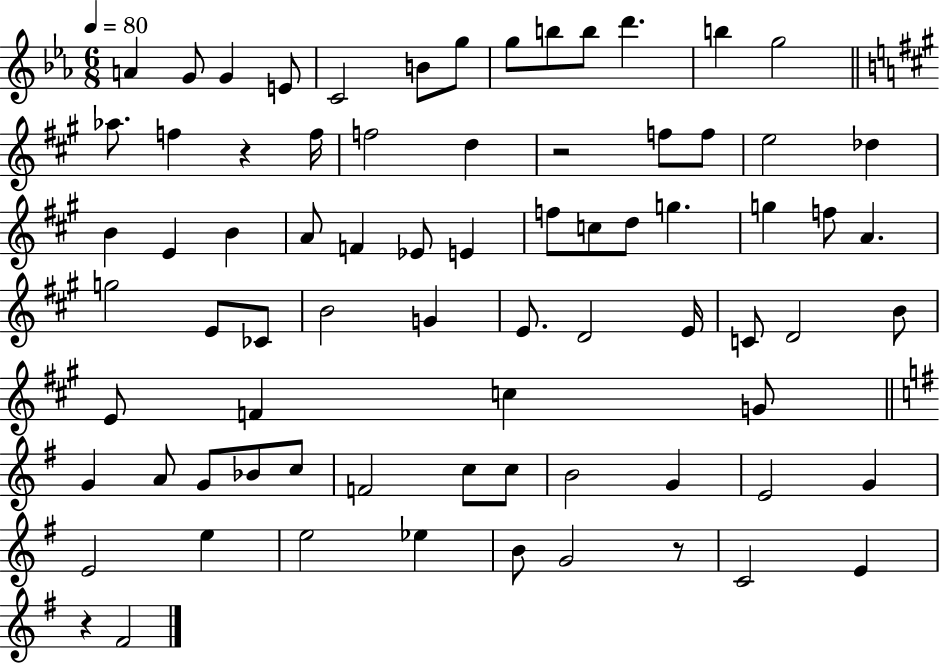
A4/q G4/e G4/q E4/e C4/h B4/e G5/e G5/e B5/e B5/e D6/q. B5/q G5/h Ab5/e. F5/q R/q F5/s F5/h D5/q R/h F5/e F5/e E5/h Db5/q B4/q E4/q B4/q A4/e F4/q Eb4/e E4/q F5/e C5/e D5/e G5/q. G5/q F5/e A4/q. G5/h E4/e Cb4/e B4/h G4/q E4/e. D4/h E4/s C4/e D4/h B4/e E4/e F4/q C5/q G4/e G4/q A4/e G4/e Bb4/e C5/e F4/h C5/e C5/e B4/h G4/q E4/h G4/q E4/h E5/q E5/h Eb5/q B4/e G4/h R/e C4/h E4/q R/q F#4/h